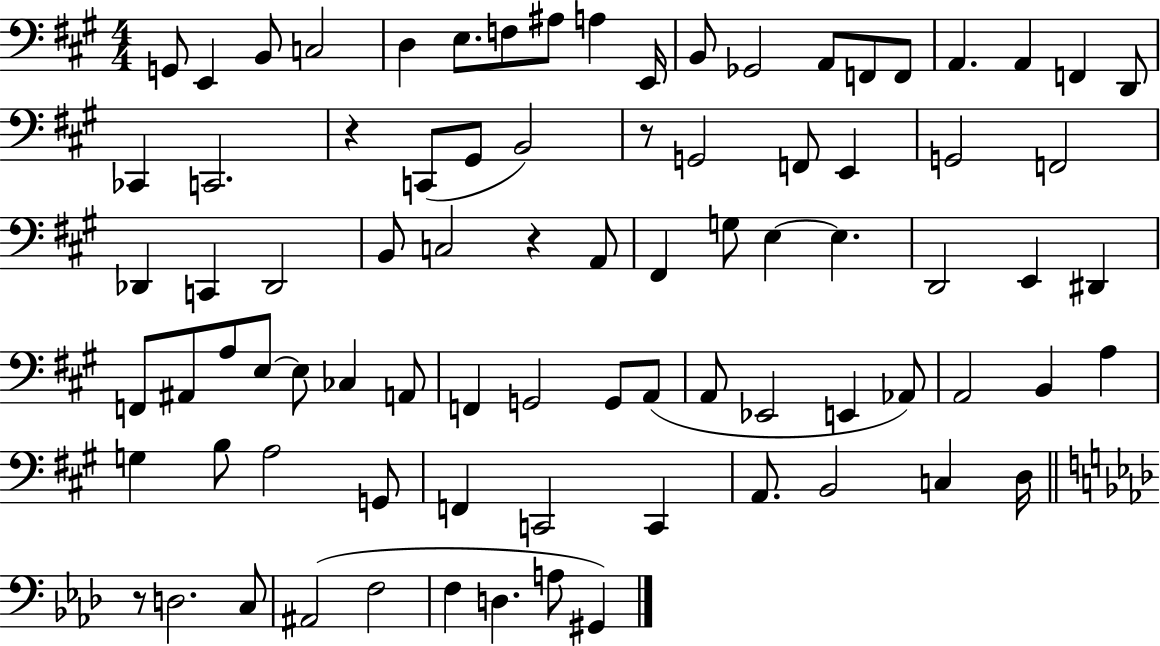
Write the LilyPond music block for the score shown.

{
  \clef bass
  \numericTimeSignature
  \time 4/4
  \key a \major
  g,8 e,4 b,8 c2 | d4 e8. f8 ais8 a4 e,16 | b,8 ges,2 a,8 f,8 f,8 | a,4. a,4 f,4 d,8 | \break ces,4 c,2. | r4 c,8( gis,8 b,2) | r8 g,2 f,8 e,4 | g,2 f,2 | \break des,4 c,4 des,2 | b,8 c2 r4 a,8 | fis,4 g8 e4~ e4. | d,2 e,4 dis,4 | \break f,8 ais,8 a8 e8~ e8 ces4 a,8 | f,4 g,2 g,8 a,8( | a,8 ees,2 e,4 aes,8) | a,2 b,4 a4 | \break g4 b8 a2 g,8 | f,4 c,2 c,4 | a,8. b,2 c4 d16 | \bar "||" \break \key aes \major r8 d2. c8 | ais,2( f2 | f4 d4. a8 gis,4) | \bar "|."
}